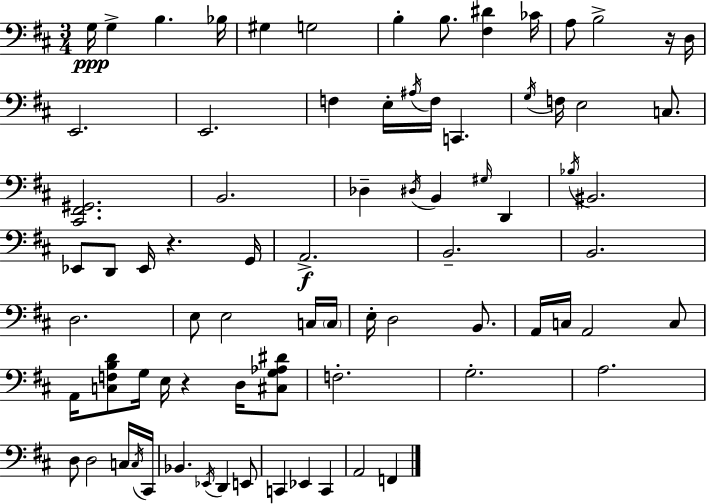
G3/s G3/q B3/q. Bb3/s G#3/q G3/h B3/q B3/e. [F#3,D#4]/q Cb4/s A3/e B3/h R/s D3/s E2/h. E2/h. F3/q E3/s {A#3/s} F3/s C2/q. {G3/s} F3/s E3/h C3/e. [C#2,F#2,G#2]/h. B2/h. Db3/q {D#3/s} B2/q {G#3/s} D2/q {Bb3/s} B#2/h. Eb2/e D2/e Eb2/s R/q. G2/s A2/h. B2/h. B2/h. D3/h. E3/e E3/h C3/s C3/s E3/s D3/h B2/e. A2/s C3/s A2/h C3/e A2/s [C3,F3,B3,D4]/e G3/s E3/s R/q D3/s [C#3,G3,Ab3,D#4]/e F3/h. G3/h. A3/h. D3/e D3/h C3/s {C3/s} C#2/s Bb2/q. {Eb2/s} D2/q E2/e C2/q Eb2/q C2/q A2/h F2/q